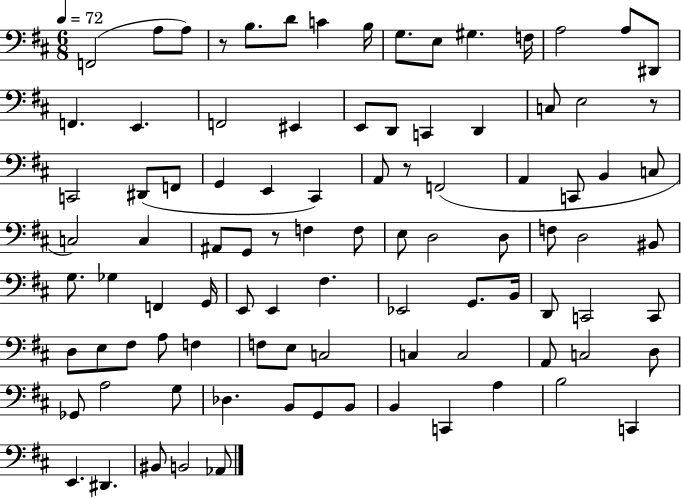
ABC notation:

X:1
T:
M:6/8
L:1/8
Q:1/4=72
K:D clef=bass
(=F,,4 A, A,) | z B,3/2 D =C2 B,/2 | G,3/2 E, ^G,3 =F,/2 | A,4 A, ^D,, |
=F,,3 E,,3 | =F,,4 ^E,,2 | E,, D,, =C,,2 D,,2 | =C, E,4 z |
=C,,4 (^D,, =F,, | G,,2 E,,2 C,,2) | A,, z (=F,,4 | A,,2 =C,, B,,2 =C, |
=C,4) =C,2 | ^A,, G,, z =F,2 =F, | E, D,4 D, | =F, D,4 ^B,, |
G,3/2 _G,2 =F,,2 =G,,/2 | E,, E,,2 F,3 | _E,,4 G,,3/2 B,,/2 | D,, =C,,4 =C,, |
D, E, F, A, =F,2 | =F, E, =C,4 | =C,2 =C,4 | A,, =C,4 D, |
_G,, A,4 =G, | _D,3 B,, G,, B,, | B,,2 =C,,2 A,2 | B,4 =C,,2 |
E,,3 ^D,,3 | ^B,, =B,,4 _A,, |]